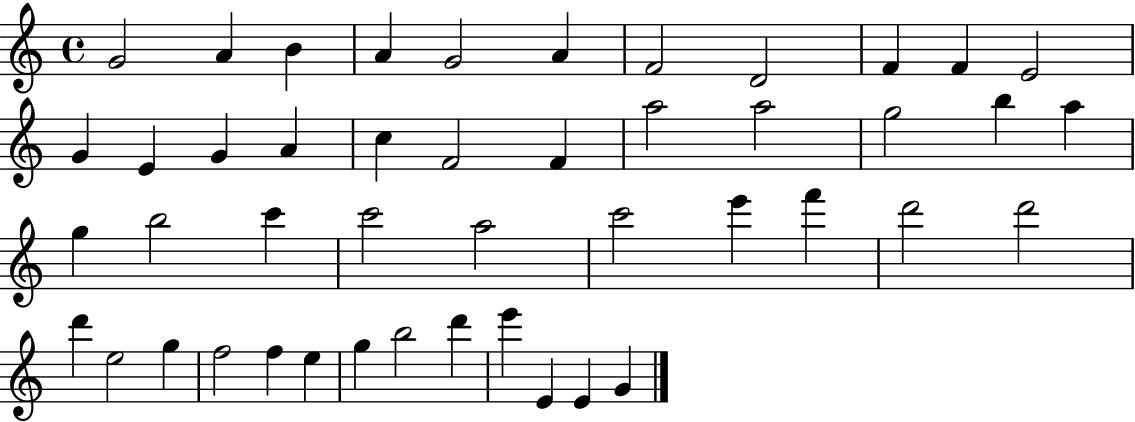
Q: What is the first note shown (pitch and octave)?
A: G4